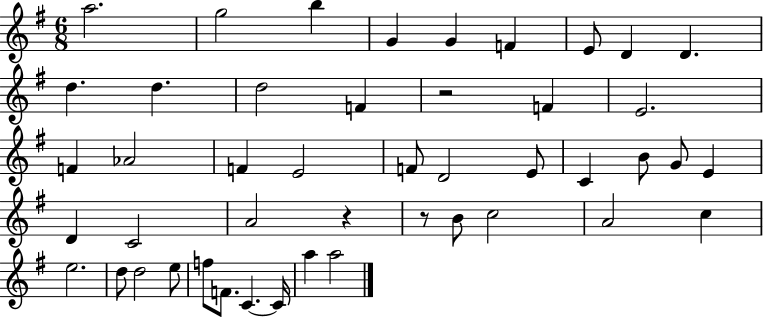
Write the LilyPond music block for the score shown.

{
  \clef treble
  \numericTimeSignature
  \time 6/8
  \key g \major
  a''2. | g''2 b''4 | g'4 g'4 f'4 | e'8 d'4 d'4. | \break d''4. d''4. | d''2 f'4 | r2 f'4 | e'2. | \break f'4 aes'2 | f'4 e'2 | f'8 d'2 e'8 | c'4 b'8 g'8 e'4 | \break d'4 c'2 | a'2 r4 | r8 b'8 c''2 | a'2 c''4 | \break e''2. | d''8 d''2 e''8 | f''8 f'8. c'4.~ c'16 | a''4 a''2 | \break \bar "|."
}